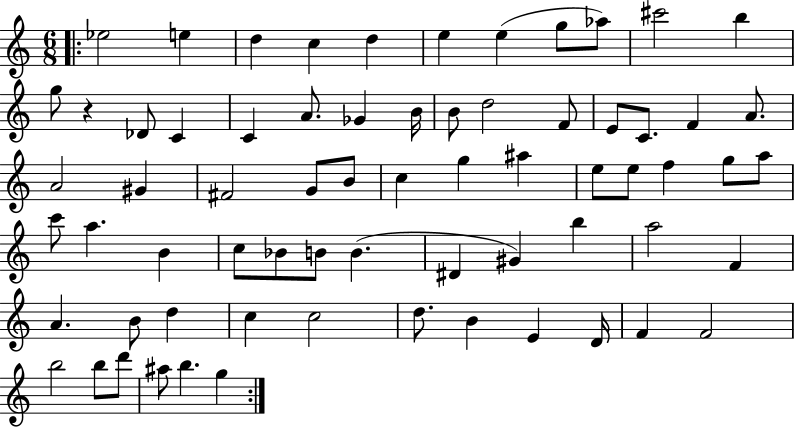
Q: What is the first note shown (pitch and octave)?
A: Eb5